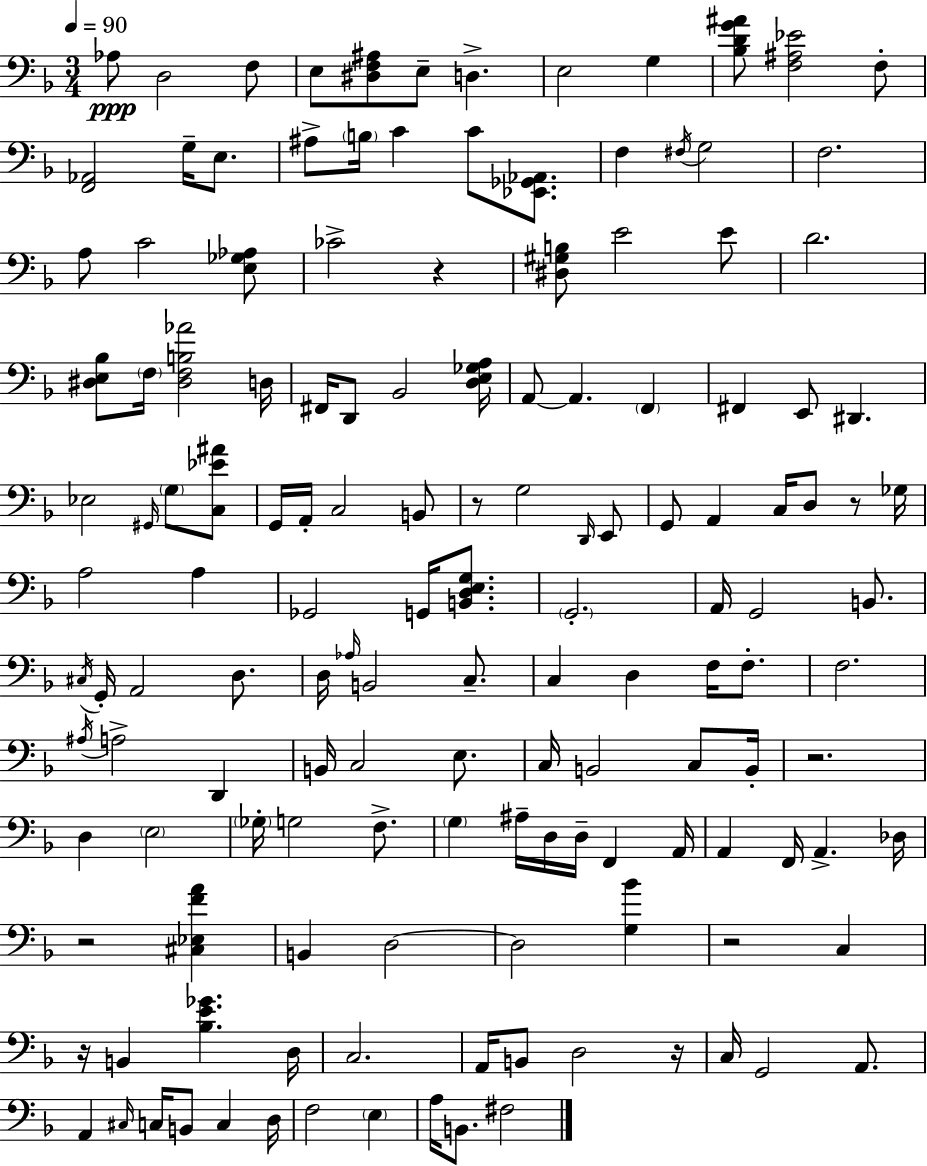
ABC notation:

X:1
T:
M:3/4
L:1/8
Q:1/4=90
K:F clef=bass
!ppp!_A, D,4 F, | E, [^D,F,^A,] !tenuto!E, !accent!=D,3 | E,4 G,2 | [B,DG^A] [F,^A,_E]4 .F, |
[F,,_A,,]4 !tenuto!G,/2 E,3/2 | !accent!^A, =B,/2 C2 C [_E,,_G,,_A,,]3/2 | F,2 {/^F,/2} G,4 | F,6 |
A, C4 [E,_G,_A,] | !accent!_C4 z2 | [^D,^G,=B,] E4 E | D6 |
[^D,E,B,] F,/2 [^D,F,=B,_A]4 =D,/2 | ^F,,/2 D,, B,,4 [D,E,_G,A,]/2 | A,,- A,,3 F,,2 | ^F,,2 E,, ^D,,3 |
_E,4 {^G,,/2} =G, [C,_E^A] | G,,/2 .A,,/2 C,4 =B,, | z G,4 {D,,/2} E,, | G,, A,,2 C,/2 D, z _G,/2 |
A,4 A,2 | _G,,4 =G,,/2 [=B,,D,E,=G,]3/2 | .G,,6 | A,,/2 G,,4 =B,,3/2 |
{/^C,/2} .G,,/2 A,,4 D,3/2 | D,/2 {_A,/2} =B,,4 !tenuto!C,3/2 | C,2 D,2 F,/2 .F,3/2 | F,6 |
{/^A,/2} !accent!=A,4 D,,2 | =B,,/2 C,4 E,3/2 | C,/2 =B,,4 C, .=B,,/2 | z6 |
D,2 E,4 | ._G,/2 =G,4 !accent!F,3/2 | G,2 !tenuto!^A,/2 D,/2 !tenuto!D,/2 F,,2 =A,,/2 | A,,2 F,,/2 !accent!A,,3 _D,/2 |
z4 [^C,_E,FA]2 | =B,,2 D,4- | D,4 [G,B]2 | z4 C,2 |
z/2 =B,,2 [_B,E_G]3 D,/2 | C,6 | A,,/2 =B,, D,4 z/2 | C,/2 G,,4 A,,3/2 |
A,,2 {^C,/2} =C,/2 =B,, =C,2 D,/2 | F,4 E,2 | A,/2 =B,,3/2 ^F,4 |]